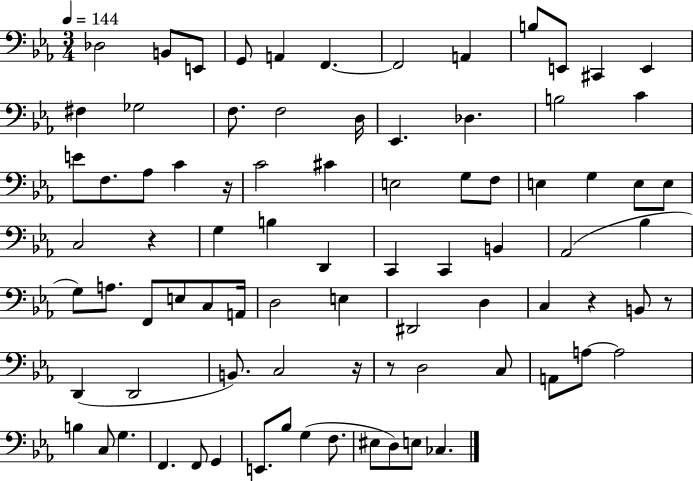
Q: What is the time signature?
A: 3/4